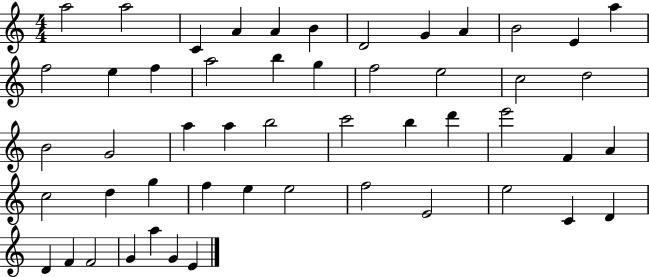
A5/h A5/h C4/q A4/q A4/q B4/q D4/h G4/q A4/q B4/h E4/q A5/q F5/h E5/q F5/q A5/h B5/q G5/q F5/h E5/h C5/h D5/h B4/h G4/h A5/q A5/q B5/h C6/h B5/q D6/q E6/h F4/q A4/q C5/h D5/q G5/q F5/q E5/q E5/h F5/h E4/h E5/h C4/q D4/q D4/q F4/q F4/h G4/q A5/q G4/q E4/q